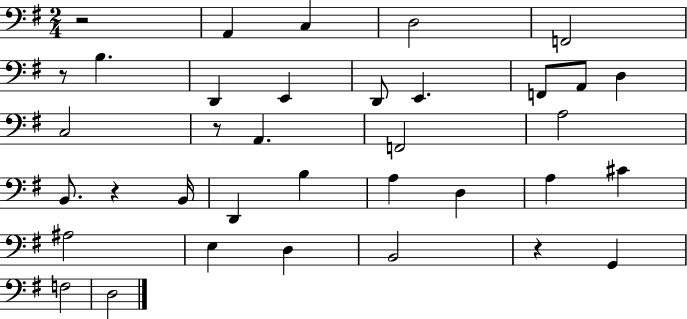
X:1
T:
M:2/4
L:1/8
K:G clef=bass
z4 | A,,2 C,2 | D,4 | =F,,4 |
z B,3 | D,,2 E,,2 | D,, E,,3 | =F,, A,, D,2 |
C,4 | z A,,3 | =F,,4 | A,4 |
B,,3/2 z2 B,,/2 | D,,2 B,2 | A,2 D,2 | A,2 ^C2 |
^A,4 | E,2 D,2 | B,,4 | z2 G,,2 |
=F,4 | D,4 |]